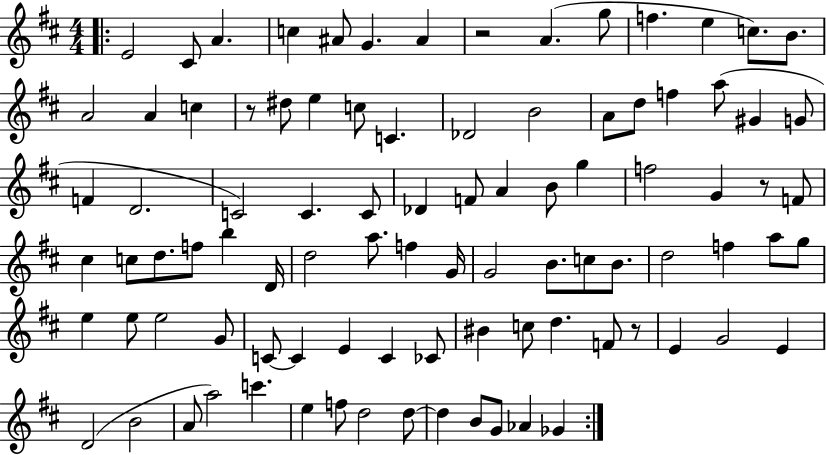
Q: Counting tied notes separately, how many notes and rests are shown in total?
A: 93